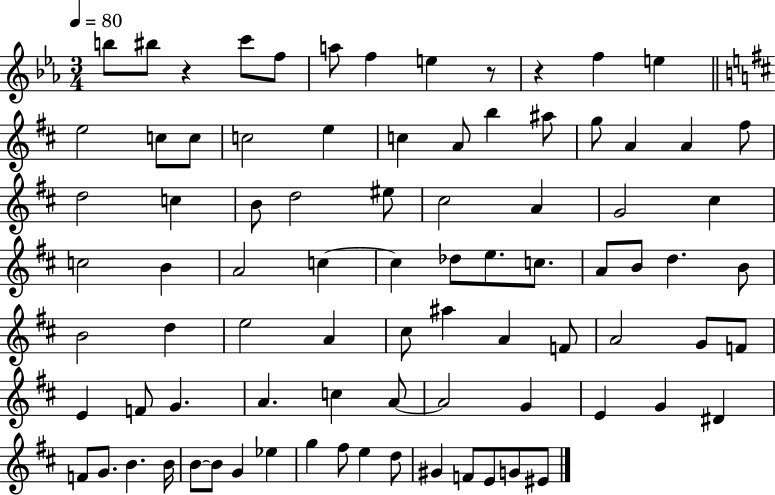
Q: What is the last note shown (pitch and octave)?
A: E#4